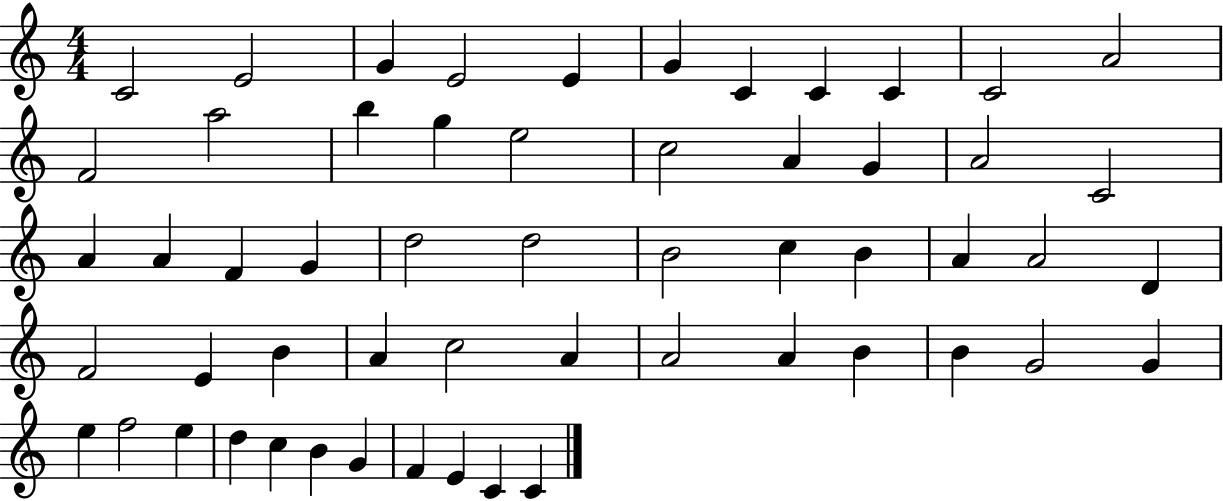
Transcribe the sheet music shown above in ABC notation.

X:1
T:
M:4/4
L:1/8
K:C
C4 E4 | G2 E4 E2 | G2 C2 C2 C2 | C4 A4 |
F4 a4 | b2 g2 e4 | c4 A2 G2 | A4 C4 |
A2 A2 F2 G2 | d4 d4 | B4 c2 B2 | A2 A4 D2 |
F4 E2 B2 | A2 c4 A2 | A4 A2 B2 | B2 G4 G2 |
e2 f4 e2 | d2 c2 B2 G2 | F2 E2 C2 C2 |]